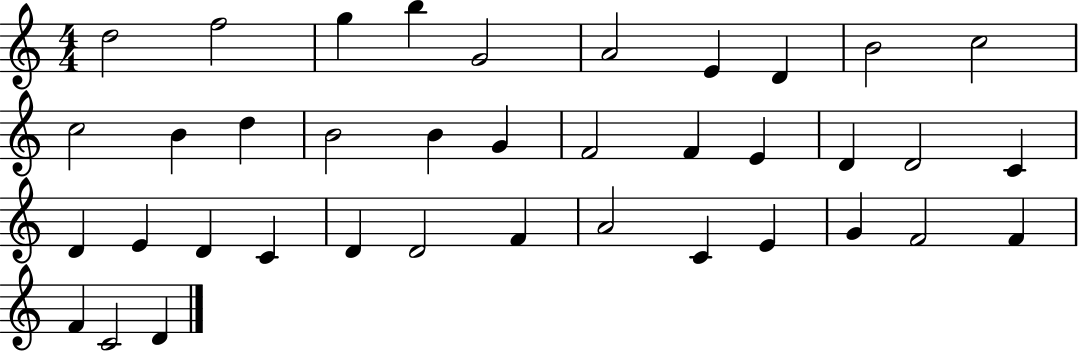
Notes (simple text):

D5/h F5/h G5/q B5/q G4/h A4/h E4/q D4/q B4/h C5/h C5/h B4/q D5/q B4/h B4/q G4/q F4/h F4/q E4/q D4/q D4/h C4/q D4/q E4/q D4/q C4/q D4/q D4/h F4/q A4/h C4/q E4/q G4/q F4/h F4/q F4/q C4/h D4/q